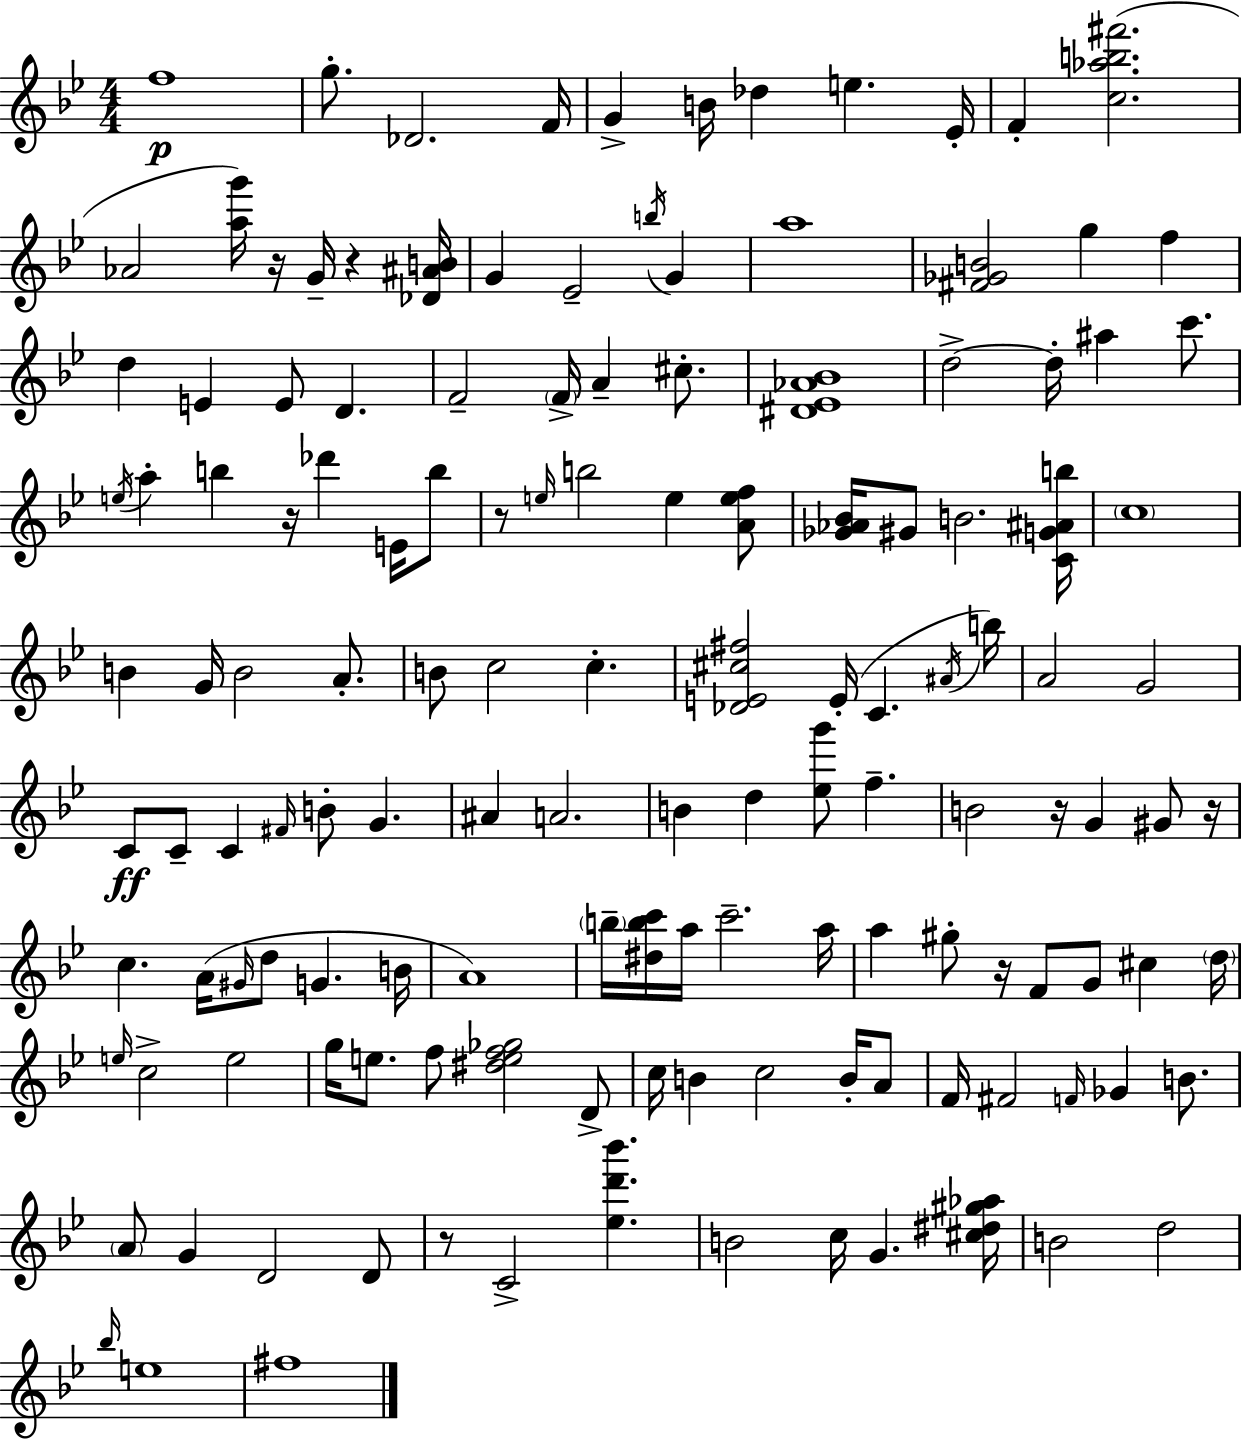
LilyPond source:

{
  \clef treble
  \numericTimeSignature
  \time 4/4
  \key g \minor
  f''1\p | g''8.-. des'2. f'16 | g'4-> b'16 des''4 e''4. ees'16-. | f'4-. <c'' aes'' b'' fis'''>2.( | \break aes'2 <a'' g'''>16) r16 g'16-- r4 <des' ais' b'>16 | g'4 ees'2-- \acciaccatura { b''16 } g'4 | a''1 | <fis' ges' b'>2 g''4 f''4 | \break d''4 e'4 e'8 d'4. | f'2-- \parenthesize f'16-> a'4-- cis''8.-. | <dis' ees' aes' bes'>1 | d''2->~ d''16-. ais''4 c'''8. | \break \acciaccatura { e''16 } a''4-. b''4 r16 des'''4 e'16 b''8 | r8 \grace { e''16 } b''2 e''4 <a' e'' f''>8 | <ges' aes' bes'>16 gis'8 b'2. <c' g' ais' b''>16 | \parenthesize c''1 | \break b'4 g'16 b'2 a'8.-. | b'8 c''2 c''4.-. | <des' e' cis'' fis''>2 e'16-.( c'4. \acciaccatura { ais'16 }) b''16 | a'2 g'2 | \break c'8\ff c'8-- c'4 \grace { fis'16 } b'8-. g'4. | ais'4 a'2. | b'4 d''4 <ees'' g'''>8 f''4.-- | b'2 r16 g'4 gis'8 r16 | \break c''4. a'16( \grace { gis'16 } d''8 g'4. b'16 | a'1) | \parenthesize b''16-- <dis'' b'' c'''>16 a''16 c'''2.-- a''16 | a''4 gis''8-. r16 f'8 g'8 cis''4 \parenthesize d''16 | \break \grace { e''16 } c''2-> e''2 | g''16 e''8. f''8 <dis'' e'' f'' ges''>2 d'8-> | c''16 b'4 c''2 b'16-. a'8 | f'16 fis'2 \grace { f'16 } ges'4 b'8. | \break \parenthesize a'8 g'4 d'2 d'8 | r8 c'2-> <ees'' d''' bes'''>4. | b'2 c''16 g'4. <cis'' dis'' gis'' aes''>16 | b'2 d''2 | \break \grace { bes''16 } e''1 | fis''1 | \bar "|."
}